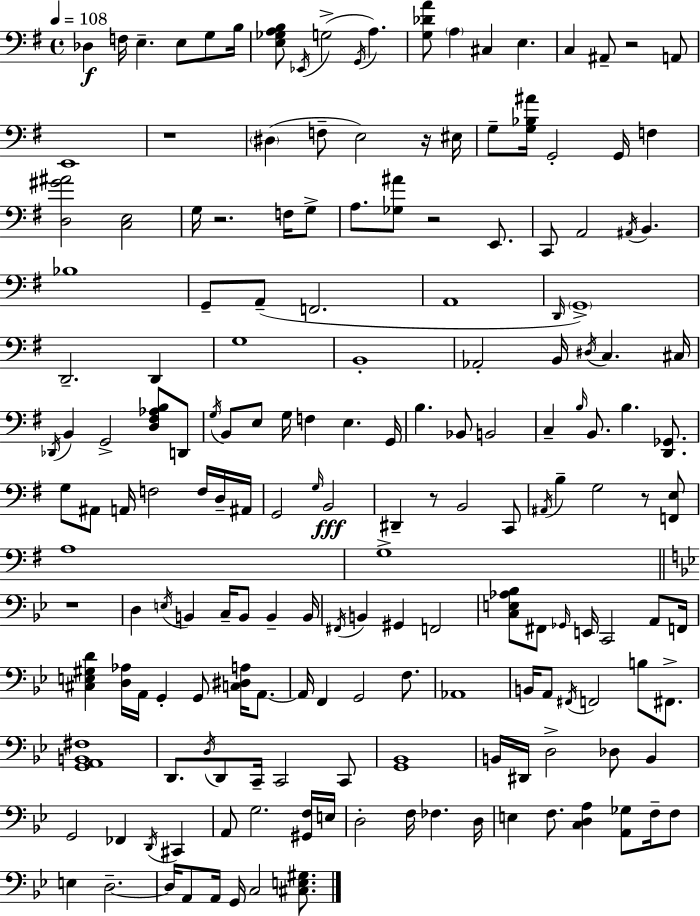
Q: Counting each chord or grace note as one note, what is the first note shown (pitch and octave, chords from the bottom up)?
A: Db3